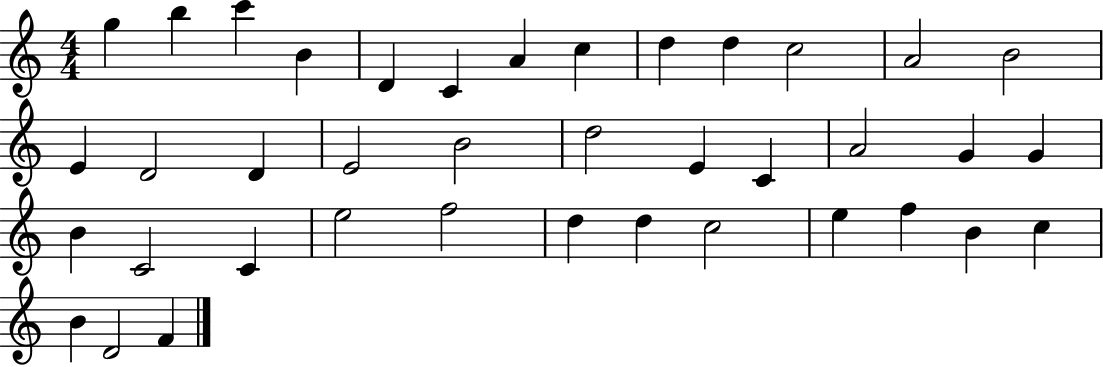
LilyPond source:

{
  \clef treble
  \numericTimeSignature
  \time 4/4
  \key c \major
  g''4 b''4 c'''4 b'4 | d'4 c'4 a'4 c''4 | d''4 d''4 c''2 | a'2 b'2 | \break e'4 d'2 d'4 | e'2 b'2 | d''2 e'4 c'4 | a'2 g'4 g'4 | \break b'4 c'2 c'4 | e''2 f''2 | d''4 d''4 c''2 | e''4 f''4 b'4 c''4 | \break b'4 d'2 f'4 | \bar "|."
}